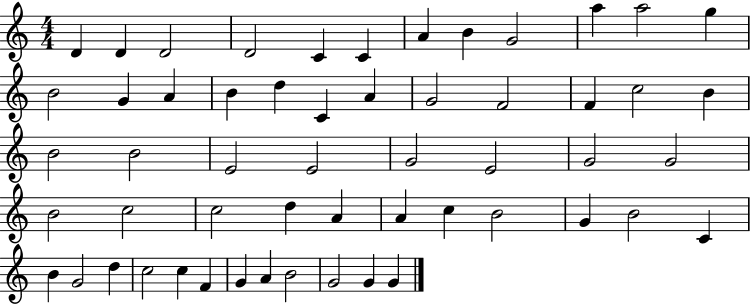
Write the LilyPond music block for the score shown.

{
  \clef treble
  \numericTimeSignature
  \time 4/4
  \key c \major
  d'4 d'4 d'2 | d'2 c'4 c'4 | a'4 b'4 g'2 | a''4 a''2 g''4 | \break b'2 g'4 a'4 | b'4 d''4 c'4 a'4 | g'2 f'2 | f'4 c''2 b'4 | \break b'2 b'2 | e'2 e'2 | g'2 e'2 | g'2 g'2 | \break b'2 c''2 | c''2 d''4 a'4 | a'4 c''4 b'2 | g'4 b'2 c'4 | \break b'4 g'2 d''4 | c''2 c''4 f'4 | g'4 a'4 b'2 | g'2 g'4 g'4 | \break \bar "|."
}